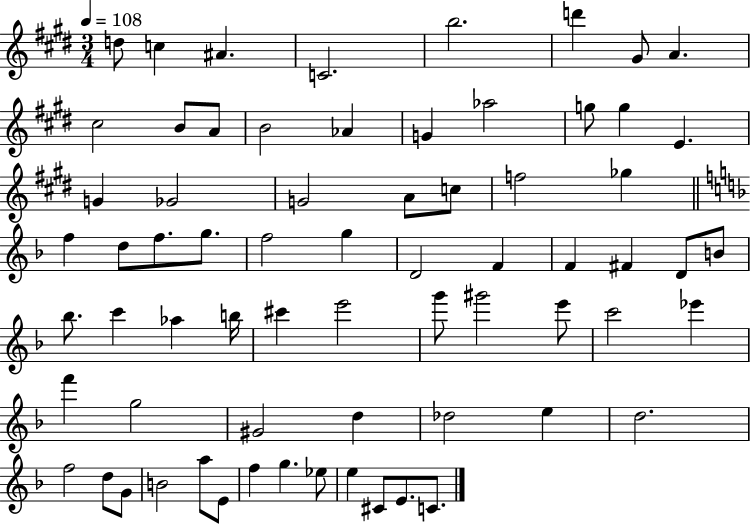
D5/e C5/q A#4/q. C4/h. B5/h. D6/q G#4/e A4/q. C#5/h B4/e A4/e B4/h Ab4/q G4/q Ab5/h G5/e G5/q E4/q. G4/q Gb4/h G4/h A4/e C5/e F5/h Gb5/q F5/q D5/e F5/e. G5/e. F5/h G5/q D4/h F4/q F4/q F#4/q D4/e B4/e Bb5/e. C6/q Ab5/q B5/s C#6/q E6/h G6/e G#6/h E6/e C6/h Eb6/q F6/q G5/h G#4/h D5/q Db5/h E5/q D5/h. F5/h D5/e G4/e B4/h A5/e E4/e F5/q G5/q. Eb5/e E5/q C#4/e E4/e. C4/e.